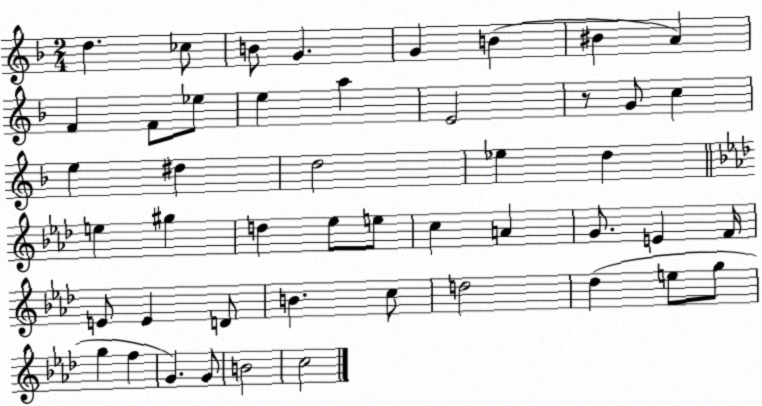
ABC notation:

X:1
T:
M:2/4
L:1/8
K:F
d3 _c | =B G3 | G2 (=B2 | ^B2 A2) |
F2 F _e | e2 a2 | E4 | z G c2 |
e2 ^d2 | d4 | _e2 d2 ||
K:Ab
=e2 ^g2 | =d2 e =e | c2 =A2 | G3/2 =E2 F/2 |
=E =E2 =D | =B3 c | =d4 | (d2 =e g |
g2 f2 | G3) G | =B4 | c4 |]